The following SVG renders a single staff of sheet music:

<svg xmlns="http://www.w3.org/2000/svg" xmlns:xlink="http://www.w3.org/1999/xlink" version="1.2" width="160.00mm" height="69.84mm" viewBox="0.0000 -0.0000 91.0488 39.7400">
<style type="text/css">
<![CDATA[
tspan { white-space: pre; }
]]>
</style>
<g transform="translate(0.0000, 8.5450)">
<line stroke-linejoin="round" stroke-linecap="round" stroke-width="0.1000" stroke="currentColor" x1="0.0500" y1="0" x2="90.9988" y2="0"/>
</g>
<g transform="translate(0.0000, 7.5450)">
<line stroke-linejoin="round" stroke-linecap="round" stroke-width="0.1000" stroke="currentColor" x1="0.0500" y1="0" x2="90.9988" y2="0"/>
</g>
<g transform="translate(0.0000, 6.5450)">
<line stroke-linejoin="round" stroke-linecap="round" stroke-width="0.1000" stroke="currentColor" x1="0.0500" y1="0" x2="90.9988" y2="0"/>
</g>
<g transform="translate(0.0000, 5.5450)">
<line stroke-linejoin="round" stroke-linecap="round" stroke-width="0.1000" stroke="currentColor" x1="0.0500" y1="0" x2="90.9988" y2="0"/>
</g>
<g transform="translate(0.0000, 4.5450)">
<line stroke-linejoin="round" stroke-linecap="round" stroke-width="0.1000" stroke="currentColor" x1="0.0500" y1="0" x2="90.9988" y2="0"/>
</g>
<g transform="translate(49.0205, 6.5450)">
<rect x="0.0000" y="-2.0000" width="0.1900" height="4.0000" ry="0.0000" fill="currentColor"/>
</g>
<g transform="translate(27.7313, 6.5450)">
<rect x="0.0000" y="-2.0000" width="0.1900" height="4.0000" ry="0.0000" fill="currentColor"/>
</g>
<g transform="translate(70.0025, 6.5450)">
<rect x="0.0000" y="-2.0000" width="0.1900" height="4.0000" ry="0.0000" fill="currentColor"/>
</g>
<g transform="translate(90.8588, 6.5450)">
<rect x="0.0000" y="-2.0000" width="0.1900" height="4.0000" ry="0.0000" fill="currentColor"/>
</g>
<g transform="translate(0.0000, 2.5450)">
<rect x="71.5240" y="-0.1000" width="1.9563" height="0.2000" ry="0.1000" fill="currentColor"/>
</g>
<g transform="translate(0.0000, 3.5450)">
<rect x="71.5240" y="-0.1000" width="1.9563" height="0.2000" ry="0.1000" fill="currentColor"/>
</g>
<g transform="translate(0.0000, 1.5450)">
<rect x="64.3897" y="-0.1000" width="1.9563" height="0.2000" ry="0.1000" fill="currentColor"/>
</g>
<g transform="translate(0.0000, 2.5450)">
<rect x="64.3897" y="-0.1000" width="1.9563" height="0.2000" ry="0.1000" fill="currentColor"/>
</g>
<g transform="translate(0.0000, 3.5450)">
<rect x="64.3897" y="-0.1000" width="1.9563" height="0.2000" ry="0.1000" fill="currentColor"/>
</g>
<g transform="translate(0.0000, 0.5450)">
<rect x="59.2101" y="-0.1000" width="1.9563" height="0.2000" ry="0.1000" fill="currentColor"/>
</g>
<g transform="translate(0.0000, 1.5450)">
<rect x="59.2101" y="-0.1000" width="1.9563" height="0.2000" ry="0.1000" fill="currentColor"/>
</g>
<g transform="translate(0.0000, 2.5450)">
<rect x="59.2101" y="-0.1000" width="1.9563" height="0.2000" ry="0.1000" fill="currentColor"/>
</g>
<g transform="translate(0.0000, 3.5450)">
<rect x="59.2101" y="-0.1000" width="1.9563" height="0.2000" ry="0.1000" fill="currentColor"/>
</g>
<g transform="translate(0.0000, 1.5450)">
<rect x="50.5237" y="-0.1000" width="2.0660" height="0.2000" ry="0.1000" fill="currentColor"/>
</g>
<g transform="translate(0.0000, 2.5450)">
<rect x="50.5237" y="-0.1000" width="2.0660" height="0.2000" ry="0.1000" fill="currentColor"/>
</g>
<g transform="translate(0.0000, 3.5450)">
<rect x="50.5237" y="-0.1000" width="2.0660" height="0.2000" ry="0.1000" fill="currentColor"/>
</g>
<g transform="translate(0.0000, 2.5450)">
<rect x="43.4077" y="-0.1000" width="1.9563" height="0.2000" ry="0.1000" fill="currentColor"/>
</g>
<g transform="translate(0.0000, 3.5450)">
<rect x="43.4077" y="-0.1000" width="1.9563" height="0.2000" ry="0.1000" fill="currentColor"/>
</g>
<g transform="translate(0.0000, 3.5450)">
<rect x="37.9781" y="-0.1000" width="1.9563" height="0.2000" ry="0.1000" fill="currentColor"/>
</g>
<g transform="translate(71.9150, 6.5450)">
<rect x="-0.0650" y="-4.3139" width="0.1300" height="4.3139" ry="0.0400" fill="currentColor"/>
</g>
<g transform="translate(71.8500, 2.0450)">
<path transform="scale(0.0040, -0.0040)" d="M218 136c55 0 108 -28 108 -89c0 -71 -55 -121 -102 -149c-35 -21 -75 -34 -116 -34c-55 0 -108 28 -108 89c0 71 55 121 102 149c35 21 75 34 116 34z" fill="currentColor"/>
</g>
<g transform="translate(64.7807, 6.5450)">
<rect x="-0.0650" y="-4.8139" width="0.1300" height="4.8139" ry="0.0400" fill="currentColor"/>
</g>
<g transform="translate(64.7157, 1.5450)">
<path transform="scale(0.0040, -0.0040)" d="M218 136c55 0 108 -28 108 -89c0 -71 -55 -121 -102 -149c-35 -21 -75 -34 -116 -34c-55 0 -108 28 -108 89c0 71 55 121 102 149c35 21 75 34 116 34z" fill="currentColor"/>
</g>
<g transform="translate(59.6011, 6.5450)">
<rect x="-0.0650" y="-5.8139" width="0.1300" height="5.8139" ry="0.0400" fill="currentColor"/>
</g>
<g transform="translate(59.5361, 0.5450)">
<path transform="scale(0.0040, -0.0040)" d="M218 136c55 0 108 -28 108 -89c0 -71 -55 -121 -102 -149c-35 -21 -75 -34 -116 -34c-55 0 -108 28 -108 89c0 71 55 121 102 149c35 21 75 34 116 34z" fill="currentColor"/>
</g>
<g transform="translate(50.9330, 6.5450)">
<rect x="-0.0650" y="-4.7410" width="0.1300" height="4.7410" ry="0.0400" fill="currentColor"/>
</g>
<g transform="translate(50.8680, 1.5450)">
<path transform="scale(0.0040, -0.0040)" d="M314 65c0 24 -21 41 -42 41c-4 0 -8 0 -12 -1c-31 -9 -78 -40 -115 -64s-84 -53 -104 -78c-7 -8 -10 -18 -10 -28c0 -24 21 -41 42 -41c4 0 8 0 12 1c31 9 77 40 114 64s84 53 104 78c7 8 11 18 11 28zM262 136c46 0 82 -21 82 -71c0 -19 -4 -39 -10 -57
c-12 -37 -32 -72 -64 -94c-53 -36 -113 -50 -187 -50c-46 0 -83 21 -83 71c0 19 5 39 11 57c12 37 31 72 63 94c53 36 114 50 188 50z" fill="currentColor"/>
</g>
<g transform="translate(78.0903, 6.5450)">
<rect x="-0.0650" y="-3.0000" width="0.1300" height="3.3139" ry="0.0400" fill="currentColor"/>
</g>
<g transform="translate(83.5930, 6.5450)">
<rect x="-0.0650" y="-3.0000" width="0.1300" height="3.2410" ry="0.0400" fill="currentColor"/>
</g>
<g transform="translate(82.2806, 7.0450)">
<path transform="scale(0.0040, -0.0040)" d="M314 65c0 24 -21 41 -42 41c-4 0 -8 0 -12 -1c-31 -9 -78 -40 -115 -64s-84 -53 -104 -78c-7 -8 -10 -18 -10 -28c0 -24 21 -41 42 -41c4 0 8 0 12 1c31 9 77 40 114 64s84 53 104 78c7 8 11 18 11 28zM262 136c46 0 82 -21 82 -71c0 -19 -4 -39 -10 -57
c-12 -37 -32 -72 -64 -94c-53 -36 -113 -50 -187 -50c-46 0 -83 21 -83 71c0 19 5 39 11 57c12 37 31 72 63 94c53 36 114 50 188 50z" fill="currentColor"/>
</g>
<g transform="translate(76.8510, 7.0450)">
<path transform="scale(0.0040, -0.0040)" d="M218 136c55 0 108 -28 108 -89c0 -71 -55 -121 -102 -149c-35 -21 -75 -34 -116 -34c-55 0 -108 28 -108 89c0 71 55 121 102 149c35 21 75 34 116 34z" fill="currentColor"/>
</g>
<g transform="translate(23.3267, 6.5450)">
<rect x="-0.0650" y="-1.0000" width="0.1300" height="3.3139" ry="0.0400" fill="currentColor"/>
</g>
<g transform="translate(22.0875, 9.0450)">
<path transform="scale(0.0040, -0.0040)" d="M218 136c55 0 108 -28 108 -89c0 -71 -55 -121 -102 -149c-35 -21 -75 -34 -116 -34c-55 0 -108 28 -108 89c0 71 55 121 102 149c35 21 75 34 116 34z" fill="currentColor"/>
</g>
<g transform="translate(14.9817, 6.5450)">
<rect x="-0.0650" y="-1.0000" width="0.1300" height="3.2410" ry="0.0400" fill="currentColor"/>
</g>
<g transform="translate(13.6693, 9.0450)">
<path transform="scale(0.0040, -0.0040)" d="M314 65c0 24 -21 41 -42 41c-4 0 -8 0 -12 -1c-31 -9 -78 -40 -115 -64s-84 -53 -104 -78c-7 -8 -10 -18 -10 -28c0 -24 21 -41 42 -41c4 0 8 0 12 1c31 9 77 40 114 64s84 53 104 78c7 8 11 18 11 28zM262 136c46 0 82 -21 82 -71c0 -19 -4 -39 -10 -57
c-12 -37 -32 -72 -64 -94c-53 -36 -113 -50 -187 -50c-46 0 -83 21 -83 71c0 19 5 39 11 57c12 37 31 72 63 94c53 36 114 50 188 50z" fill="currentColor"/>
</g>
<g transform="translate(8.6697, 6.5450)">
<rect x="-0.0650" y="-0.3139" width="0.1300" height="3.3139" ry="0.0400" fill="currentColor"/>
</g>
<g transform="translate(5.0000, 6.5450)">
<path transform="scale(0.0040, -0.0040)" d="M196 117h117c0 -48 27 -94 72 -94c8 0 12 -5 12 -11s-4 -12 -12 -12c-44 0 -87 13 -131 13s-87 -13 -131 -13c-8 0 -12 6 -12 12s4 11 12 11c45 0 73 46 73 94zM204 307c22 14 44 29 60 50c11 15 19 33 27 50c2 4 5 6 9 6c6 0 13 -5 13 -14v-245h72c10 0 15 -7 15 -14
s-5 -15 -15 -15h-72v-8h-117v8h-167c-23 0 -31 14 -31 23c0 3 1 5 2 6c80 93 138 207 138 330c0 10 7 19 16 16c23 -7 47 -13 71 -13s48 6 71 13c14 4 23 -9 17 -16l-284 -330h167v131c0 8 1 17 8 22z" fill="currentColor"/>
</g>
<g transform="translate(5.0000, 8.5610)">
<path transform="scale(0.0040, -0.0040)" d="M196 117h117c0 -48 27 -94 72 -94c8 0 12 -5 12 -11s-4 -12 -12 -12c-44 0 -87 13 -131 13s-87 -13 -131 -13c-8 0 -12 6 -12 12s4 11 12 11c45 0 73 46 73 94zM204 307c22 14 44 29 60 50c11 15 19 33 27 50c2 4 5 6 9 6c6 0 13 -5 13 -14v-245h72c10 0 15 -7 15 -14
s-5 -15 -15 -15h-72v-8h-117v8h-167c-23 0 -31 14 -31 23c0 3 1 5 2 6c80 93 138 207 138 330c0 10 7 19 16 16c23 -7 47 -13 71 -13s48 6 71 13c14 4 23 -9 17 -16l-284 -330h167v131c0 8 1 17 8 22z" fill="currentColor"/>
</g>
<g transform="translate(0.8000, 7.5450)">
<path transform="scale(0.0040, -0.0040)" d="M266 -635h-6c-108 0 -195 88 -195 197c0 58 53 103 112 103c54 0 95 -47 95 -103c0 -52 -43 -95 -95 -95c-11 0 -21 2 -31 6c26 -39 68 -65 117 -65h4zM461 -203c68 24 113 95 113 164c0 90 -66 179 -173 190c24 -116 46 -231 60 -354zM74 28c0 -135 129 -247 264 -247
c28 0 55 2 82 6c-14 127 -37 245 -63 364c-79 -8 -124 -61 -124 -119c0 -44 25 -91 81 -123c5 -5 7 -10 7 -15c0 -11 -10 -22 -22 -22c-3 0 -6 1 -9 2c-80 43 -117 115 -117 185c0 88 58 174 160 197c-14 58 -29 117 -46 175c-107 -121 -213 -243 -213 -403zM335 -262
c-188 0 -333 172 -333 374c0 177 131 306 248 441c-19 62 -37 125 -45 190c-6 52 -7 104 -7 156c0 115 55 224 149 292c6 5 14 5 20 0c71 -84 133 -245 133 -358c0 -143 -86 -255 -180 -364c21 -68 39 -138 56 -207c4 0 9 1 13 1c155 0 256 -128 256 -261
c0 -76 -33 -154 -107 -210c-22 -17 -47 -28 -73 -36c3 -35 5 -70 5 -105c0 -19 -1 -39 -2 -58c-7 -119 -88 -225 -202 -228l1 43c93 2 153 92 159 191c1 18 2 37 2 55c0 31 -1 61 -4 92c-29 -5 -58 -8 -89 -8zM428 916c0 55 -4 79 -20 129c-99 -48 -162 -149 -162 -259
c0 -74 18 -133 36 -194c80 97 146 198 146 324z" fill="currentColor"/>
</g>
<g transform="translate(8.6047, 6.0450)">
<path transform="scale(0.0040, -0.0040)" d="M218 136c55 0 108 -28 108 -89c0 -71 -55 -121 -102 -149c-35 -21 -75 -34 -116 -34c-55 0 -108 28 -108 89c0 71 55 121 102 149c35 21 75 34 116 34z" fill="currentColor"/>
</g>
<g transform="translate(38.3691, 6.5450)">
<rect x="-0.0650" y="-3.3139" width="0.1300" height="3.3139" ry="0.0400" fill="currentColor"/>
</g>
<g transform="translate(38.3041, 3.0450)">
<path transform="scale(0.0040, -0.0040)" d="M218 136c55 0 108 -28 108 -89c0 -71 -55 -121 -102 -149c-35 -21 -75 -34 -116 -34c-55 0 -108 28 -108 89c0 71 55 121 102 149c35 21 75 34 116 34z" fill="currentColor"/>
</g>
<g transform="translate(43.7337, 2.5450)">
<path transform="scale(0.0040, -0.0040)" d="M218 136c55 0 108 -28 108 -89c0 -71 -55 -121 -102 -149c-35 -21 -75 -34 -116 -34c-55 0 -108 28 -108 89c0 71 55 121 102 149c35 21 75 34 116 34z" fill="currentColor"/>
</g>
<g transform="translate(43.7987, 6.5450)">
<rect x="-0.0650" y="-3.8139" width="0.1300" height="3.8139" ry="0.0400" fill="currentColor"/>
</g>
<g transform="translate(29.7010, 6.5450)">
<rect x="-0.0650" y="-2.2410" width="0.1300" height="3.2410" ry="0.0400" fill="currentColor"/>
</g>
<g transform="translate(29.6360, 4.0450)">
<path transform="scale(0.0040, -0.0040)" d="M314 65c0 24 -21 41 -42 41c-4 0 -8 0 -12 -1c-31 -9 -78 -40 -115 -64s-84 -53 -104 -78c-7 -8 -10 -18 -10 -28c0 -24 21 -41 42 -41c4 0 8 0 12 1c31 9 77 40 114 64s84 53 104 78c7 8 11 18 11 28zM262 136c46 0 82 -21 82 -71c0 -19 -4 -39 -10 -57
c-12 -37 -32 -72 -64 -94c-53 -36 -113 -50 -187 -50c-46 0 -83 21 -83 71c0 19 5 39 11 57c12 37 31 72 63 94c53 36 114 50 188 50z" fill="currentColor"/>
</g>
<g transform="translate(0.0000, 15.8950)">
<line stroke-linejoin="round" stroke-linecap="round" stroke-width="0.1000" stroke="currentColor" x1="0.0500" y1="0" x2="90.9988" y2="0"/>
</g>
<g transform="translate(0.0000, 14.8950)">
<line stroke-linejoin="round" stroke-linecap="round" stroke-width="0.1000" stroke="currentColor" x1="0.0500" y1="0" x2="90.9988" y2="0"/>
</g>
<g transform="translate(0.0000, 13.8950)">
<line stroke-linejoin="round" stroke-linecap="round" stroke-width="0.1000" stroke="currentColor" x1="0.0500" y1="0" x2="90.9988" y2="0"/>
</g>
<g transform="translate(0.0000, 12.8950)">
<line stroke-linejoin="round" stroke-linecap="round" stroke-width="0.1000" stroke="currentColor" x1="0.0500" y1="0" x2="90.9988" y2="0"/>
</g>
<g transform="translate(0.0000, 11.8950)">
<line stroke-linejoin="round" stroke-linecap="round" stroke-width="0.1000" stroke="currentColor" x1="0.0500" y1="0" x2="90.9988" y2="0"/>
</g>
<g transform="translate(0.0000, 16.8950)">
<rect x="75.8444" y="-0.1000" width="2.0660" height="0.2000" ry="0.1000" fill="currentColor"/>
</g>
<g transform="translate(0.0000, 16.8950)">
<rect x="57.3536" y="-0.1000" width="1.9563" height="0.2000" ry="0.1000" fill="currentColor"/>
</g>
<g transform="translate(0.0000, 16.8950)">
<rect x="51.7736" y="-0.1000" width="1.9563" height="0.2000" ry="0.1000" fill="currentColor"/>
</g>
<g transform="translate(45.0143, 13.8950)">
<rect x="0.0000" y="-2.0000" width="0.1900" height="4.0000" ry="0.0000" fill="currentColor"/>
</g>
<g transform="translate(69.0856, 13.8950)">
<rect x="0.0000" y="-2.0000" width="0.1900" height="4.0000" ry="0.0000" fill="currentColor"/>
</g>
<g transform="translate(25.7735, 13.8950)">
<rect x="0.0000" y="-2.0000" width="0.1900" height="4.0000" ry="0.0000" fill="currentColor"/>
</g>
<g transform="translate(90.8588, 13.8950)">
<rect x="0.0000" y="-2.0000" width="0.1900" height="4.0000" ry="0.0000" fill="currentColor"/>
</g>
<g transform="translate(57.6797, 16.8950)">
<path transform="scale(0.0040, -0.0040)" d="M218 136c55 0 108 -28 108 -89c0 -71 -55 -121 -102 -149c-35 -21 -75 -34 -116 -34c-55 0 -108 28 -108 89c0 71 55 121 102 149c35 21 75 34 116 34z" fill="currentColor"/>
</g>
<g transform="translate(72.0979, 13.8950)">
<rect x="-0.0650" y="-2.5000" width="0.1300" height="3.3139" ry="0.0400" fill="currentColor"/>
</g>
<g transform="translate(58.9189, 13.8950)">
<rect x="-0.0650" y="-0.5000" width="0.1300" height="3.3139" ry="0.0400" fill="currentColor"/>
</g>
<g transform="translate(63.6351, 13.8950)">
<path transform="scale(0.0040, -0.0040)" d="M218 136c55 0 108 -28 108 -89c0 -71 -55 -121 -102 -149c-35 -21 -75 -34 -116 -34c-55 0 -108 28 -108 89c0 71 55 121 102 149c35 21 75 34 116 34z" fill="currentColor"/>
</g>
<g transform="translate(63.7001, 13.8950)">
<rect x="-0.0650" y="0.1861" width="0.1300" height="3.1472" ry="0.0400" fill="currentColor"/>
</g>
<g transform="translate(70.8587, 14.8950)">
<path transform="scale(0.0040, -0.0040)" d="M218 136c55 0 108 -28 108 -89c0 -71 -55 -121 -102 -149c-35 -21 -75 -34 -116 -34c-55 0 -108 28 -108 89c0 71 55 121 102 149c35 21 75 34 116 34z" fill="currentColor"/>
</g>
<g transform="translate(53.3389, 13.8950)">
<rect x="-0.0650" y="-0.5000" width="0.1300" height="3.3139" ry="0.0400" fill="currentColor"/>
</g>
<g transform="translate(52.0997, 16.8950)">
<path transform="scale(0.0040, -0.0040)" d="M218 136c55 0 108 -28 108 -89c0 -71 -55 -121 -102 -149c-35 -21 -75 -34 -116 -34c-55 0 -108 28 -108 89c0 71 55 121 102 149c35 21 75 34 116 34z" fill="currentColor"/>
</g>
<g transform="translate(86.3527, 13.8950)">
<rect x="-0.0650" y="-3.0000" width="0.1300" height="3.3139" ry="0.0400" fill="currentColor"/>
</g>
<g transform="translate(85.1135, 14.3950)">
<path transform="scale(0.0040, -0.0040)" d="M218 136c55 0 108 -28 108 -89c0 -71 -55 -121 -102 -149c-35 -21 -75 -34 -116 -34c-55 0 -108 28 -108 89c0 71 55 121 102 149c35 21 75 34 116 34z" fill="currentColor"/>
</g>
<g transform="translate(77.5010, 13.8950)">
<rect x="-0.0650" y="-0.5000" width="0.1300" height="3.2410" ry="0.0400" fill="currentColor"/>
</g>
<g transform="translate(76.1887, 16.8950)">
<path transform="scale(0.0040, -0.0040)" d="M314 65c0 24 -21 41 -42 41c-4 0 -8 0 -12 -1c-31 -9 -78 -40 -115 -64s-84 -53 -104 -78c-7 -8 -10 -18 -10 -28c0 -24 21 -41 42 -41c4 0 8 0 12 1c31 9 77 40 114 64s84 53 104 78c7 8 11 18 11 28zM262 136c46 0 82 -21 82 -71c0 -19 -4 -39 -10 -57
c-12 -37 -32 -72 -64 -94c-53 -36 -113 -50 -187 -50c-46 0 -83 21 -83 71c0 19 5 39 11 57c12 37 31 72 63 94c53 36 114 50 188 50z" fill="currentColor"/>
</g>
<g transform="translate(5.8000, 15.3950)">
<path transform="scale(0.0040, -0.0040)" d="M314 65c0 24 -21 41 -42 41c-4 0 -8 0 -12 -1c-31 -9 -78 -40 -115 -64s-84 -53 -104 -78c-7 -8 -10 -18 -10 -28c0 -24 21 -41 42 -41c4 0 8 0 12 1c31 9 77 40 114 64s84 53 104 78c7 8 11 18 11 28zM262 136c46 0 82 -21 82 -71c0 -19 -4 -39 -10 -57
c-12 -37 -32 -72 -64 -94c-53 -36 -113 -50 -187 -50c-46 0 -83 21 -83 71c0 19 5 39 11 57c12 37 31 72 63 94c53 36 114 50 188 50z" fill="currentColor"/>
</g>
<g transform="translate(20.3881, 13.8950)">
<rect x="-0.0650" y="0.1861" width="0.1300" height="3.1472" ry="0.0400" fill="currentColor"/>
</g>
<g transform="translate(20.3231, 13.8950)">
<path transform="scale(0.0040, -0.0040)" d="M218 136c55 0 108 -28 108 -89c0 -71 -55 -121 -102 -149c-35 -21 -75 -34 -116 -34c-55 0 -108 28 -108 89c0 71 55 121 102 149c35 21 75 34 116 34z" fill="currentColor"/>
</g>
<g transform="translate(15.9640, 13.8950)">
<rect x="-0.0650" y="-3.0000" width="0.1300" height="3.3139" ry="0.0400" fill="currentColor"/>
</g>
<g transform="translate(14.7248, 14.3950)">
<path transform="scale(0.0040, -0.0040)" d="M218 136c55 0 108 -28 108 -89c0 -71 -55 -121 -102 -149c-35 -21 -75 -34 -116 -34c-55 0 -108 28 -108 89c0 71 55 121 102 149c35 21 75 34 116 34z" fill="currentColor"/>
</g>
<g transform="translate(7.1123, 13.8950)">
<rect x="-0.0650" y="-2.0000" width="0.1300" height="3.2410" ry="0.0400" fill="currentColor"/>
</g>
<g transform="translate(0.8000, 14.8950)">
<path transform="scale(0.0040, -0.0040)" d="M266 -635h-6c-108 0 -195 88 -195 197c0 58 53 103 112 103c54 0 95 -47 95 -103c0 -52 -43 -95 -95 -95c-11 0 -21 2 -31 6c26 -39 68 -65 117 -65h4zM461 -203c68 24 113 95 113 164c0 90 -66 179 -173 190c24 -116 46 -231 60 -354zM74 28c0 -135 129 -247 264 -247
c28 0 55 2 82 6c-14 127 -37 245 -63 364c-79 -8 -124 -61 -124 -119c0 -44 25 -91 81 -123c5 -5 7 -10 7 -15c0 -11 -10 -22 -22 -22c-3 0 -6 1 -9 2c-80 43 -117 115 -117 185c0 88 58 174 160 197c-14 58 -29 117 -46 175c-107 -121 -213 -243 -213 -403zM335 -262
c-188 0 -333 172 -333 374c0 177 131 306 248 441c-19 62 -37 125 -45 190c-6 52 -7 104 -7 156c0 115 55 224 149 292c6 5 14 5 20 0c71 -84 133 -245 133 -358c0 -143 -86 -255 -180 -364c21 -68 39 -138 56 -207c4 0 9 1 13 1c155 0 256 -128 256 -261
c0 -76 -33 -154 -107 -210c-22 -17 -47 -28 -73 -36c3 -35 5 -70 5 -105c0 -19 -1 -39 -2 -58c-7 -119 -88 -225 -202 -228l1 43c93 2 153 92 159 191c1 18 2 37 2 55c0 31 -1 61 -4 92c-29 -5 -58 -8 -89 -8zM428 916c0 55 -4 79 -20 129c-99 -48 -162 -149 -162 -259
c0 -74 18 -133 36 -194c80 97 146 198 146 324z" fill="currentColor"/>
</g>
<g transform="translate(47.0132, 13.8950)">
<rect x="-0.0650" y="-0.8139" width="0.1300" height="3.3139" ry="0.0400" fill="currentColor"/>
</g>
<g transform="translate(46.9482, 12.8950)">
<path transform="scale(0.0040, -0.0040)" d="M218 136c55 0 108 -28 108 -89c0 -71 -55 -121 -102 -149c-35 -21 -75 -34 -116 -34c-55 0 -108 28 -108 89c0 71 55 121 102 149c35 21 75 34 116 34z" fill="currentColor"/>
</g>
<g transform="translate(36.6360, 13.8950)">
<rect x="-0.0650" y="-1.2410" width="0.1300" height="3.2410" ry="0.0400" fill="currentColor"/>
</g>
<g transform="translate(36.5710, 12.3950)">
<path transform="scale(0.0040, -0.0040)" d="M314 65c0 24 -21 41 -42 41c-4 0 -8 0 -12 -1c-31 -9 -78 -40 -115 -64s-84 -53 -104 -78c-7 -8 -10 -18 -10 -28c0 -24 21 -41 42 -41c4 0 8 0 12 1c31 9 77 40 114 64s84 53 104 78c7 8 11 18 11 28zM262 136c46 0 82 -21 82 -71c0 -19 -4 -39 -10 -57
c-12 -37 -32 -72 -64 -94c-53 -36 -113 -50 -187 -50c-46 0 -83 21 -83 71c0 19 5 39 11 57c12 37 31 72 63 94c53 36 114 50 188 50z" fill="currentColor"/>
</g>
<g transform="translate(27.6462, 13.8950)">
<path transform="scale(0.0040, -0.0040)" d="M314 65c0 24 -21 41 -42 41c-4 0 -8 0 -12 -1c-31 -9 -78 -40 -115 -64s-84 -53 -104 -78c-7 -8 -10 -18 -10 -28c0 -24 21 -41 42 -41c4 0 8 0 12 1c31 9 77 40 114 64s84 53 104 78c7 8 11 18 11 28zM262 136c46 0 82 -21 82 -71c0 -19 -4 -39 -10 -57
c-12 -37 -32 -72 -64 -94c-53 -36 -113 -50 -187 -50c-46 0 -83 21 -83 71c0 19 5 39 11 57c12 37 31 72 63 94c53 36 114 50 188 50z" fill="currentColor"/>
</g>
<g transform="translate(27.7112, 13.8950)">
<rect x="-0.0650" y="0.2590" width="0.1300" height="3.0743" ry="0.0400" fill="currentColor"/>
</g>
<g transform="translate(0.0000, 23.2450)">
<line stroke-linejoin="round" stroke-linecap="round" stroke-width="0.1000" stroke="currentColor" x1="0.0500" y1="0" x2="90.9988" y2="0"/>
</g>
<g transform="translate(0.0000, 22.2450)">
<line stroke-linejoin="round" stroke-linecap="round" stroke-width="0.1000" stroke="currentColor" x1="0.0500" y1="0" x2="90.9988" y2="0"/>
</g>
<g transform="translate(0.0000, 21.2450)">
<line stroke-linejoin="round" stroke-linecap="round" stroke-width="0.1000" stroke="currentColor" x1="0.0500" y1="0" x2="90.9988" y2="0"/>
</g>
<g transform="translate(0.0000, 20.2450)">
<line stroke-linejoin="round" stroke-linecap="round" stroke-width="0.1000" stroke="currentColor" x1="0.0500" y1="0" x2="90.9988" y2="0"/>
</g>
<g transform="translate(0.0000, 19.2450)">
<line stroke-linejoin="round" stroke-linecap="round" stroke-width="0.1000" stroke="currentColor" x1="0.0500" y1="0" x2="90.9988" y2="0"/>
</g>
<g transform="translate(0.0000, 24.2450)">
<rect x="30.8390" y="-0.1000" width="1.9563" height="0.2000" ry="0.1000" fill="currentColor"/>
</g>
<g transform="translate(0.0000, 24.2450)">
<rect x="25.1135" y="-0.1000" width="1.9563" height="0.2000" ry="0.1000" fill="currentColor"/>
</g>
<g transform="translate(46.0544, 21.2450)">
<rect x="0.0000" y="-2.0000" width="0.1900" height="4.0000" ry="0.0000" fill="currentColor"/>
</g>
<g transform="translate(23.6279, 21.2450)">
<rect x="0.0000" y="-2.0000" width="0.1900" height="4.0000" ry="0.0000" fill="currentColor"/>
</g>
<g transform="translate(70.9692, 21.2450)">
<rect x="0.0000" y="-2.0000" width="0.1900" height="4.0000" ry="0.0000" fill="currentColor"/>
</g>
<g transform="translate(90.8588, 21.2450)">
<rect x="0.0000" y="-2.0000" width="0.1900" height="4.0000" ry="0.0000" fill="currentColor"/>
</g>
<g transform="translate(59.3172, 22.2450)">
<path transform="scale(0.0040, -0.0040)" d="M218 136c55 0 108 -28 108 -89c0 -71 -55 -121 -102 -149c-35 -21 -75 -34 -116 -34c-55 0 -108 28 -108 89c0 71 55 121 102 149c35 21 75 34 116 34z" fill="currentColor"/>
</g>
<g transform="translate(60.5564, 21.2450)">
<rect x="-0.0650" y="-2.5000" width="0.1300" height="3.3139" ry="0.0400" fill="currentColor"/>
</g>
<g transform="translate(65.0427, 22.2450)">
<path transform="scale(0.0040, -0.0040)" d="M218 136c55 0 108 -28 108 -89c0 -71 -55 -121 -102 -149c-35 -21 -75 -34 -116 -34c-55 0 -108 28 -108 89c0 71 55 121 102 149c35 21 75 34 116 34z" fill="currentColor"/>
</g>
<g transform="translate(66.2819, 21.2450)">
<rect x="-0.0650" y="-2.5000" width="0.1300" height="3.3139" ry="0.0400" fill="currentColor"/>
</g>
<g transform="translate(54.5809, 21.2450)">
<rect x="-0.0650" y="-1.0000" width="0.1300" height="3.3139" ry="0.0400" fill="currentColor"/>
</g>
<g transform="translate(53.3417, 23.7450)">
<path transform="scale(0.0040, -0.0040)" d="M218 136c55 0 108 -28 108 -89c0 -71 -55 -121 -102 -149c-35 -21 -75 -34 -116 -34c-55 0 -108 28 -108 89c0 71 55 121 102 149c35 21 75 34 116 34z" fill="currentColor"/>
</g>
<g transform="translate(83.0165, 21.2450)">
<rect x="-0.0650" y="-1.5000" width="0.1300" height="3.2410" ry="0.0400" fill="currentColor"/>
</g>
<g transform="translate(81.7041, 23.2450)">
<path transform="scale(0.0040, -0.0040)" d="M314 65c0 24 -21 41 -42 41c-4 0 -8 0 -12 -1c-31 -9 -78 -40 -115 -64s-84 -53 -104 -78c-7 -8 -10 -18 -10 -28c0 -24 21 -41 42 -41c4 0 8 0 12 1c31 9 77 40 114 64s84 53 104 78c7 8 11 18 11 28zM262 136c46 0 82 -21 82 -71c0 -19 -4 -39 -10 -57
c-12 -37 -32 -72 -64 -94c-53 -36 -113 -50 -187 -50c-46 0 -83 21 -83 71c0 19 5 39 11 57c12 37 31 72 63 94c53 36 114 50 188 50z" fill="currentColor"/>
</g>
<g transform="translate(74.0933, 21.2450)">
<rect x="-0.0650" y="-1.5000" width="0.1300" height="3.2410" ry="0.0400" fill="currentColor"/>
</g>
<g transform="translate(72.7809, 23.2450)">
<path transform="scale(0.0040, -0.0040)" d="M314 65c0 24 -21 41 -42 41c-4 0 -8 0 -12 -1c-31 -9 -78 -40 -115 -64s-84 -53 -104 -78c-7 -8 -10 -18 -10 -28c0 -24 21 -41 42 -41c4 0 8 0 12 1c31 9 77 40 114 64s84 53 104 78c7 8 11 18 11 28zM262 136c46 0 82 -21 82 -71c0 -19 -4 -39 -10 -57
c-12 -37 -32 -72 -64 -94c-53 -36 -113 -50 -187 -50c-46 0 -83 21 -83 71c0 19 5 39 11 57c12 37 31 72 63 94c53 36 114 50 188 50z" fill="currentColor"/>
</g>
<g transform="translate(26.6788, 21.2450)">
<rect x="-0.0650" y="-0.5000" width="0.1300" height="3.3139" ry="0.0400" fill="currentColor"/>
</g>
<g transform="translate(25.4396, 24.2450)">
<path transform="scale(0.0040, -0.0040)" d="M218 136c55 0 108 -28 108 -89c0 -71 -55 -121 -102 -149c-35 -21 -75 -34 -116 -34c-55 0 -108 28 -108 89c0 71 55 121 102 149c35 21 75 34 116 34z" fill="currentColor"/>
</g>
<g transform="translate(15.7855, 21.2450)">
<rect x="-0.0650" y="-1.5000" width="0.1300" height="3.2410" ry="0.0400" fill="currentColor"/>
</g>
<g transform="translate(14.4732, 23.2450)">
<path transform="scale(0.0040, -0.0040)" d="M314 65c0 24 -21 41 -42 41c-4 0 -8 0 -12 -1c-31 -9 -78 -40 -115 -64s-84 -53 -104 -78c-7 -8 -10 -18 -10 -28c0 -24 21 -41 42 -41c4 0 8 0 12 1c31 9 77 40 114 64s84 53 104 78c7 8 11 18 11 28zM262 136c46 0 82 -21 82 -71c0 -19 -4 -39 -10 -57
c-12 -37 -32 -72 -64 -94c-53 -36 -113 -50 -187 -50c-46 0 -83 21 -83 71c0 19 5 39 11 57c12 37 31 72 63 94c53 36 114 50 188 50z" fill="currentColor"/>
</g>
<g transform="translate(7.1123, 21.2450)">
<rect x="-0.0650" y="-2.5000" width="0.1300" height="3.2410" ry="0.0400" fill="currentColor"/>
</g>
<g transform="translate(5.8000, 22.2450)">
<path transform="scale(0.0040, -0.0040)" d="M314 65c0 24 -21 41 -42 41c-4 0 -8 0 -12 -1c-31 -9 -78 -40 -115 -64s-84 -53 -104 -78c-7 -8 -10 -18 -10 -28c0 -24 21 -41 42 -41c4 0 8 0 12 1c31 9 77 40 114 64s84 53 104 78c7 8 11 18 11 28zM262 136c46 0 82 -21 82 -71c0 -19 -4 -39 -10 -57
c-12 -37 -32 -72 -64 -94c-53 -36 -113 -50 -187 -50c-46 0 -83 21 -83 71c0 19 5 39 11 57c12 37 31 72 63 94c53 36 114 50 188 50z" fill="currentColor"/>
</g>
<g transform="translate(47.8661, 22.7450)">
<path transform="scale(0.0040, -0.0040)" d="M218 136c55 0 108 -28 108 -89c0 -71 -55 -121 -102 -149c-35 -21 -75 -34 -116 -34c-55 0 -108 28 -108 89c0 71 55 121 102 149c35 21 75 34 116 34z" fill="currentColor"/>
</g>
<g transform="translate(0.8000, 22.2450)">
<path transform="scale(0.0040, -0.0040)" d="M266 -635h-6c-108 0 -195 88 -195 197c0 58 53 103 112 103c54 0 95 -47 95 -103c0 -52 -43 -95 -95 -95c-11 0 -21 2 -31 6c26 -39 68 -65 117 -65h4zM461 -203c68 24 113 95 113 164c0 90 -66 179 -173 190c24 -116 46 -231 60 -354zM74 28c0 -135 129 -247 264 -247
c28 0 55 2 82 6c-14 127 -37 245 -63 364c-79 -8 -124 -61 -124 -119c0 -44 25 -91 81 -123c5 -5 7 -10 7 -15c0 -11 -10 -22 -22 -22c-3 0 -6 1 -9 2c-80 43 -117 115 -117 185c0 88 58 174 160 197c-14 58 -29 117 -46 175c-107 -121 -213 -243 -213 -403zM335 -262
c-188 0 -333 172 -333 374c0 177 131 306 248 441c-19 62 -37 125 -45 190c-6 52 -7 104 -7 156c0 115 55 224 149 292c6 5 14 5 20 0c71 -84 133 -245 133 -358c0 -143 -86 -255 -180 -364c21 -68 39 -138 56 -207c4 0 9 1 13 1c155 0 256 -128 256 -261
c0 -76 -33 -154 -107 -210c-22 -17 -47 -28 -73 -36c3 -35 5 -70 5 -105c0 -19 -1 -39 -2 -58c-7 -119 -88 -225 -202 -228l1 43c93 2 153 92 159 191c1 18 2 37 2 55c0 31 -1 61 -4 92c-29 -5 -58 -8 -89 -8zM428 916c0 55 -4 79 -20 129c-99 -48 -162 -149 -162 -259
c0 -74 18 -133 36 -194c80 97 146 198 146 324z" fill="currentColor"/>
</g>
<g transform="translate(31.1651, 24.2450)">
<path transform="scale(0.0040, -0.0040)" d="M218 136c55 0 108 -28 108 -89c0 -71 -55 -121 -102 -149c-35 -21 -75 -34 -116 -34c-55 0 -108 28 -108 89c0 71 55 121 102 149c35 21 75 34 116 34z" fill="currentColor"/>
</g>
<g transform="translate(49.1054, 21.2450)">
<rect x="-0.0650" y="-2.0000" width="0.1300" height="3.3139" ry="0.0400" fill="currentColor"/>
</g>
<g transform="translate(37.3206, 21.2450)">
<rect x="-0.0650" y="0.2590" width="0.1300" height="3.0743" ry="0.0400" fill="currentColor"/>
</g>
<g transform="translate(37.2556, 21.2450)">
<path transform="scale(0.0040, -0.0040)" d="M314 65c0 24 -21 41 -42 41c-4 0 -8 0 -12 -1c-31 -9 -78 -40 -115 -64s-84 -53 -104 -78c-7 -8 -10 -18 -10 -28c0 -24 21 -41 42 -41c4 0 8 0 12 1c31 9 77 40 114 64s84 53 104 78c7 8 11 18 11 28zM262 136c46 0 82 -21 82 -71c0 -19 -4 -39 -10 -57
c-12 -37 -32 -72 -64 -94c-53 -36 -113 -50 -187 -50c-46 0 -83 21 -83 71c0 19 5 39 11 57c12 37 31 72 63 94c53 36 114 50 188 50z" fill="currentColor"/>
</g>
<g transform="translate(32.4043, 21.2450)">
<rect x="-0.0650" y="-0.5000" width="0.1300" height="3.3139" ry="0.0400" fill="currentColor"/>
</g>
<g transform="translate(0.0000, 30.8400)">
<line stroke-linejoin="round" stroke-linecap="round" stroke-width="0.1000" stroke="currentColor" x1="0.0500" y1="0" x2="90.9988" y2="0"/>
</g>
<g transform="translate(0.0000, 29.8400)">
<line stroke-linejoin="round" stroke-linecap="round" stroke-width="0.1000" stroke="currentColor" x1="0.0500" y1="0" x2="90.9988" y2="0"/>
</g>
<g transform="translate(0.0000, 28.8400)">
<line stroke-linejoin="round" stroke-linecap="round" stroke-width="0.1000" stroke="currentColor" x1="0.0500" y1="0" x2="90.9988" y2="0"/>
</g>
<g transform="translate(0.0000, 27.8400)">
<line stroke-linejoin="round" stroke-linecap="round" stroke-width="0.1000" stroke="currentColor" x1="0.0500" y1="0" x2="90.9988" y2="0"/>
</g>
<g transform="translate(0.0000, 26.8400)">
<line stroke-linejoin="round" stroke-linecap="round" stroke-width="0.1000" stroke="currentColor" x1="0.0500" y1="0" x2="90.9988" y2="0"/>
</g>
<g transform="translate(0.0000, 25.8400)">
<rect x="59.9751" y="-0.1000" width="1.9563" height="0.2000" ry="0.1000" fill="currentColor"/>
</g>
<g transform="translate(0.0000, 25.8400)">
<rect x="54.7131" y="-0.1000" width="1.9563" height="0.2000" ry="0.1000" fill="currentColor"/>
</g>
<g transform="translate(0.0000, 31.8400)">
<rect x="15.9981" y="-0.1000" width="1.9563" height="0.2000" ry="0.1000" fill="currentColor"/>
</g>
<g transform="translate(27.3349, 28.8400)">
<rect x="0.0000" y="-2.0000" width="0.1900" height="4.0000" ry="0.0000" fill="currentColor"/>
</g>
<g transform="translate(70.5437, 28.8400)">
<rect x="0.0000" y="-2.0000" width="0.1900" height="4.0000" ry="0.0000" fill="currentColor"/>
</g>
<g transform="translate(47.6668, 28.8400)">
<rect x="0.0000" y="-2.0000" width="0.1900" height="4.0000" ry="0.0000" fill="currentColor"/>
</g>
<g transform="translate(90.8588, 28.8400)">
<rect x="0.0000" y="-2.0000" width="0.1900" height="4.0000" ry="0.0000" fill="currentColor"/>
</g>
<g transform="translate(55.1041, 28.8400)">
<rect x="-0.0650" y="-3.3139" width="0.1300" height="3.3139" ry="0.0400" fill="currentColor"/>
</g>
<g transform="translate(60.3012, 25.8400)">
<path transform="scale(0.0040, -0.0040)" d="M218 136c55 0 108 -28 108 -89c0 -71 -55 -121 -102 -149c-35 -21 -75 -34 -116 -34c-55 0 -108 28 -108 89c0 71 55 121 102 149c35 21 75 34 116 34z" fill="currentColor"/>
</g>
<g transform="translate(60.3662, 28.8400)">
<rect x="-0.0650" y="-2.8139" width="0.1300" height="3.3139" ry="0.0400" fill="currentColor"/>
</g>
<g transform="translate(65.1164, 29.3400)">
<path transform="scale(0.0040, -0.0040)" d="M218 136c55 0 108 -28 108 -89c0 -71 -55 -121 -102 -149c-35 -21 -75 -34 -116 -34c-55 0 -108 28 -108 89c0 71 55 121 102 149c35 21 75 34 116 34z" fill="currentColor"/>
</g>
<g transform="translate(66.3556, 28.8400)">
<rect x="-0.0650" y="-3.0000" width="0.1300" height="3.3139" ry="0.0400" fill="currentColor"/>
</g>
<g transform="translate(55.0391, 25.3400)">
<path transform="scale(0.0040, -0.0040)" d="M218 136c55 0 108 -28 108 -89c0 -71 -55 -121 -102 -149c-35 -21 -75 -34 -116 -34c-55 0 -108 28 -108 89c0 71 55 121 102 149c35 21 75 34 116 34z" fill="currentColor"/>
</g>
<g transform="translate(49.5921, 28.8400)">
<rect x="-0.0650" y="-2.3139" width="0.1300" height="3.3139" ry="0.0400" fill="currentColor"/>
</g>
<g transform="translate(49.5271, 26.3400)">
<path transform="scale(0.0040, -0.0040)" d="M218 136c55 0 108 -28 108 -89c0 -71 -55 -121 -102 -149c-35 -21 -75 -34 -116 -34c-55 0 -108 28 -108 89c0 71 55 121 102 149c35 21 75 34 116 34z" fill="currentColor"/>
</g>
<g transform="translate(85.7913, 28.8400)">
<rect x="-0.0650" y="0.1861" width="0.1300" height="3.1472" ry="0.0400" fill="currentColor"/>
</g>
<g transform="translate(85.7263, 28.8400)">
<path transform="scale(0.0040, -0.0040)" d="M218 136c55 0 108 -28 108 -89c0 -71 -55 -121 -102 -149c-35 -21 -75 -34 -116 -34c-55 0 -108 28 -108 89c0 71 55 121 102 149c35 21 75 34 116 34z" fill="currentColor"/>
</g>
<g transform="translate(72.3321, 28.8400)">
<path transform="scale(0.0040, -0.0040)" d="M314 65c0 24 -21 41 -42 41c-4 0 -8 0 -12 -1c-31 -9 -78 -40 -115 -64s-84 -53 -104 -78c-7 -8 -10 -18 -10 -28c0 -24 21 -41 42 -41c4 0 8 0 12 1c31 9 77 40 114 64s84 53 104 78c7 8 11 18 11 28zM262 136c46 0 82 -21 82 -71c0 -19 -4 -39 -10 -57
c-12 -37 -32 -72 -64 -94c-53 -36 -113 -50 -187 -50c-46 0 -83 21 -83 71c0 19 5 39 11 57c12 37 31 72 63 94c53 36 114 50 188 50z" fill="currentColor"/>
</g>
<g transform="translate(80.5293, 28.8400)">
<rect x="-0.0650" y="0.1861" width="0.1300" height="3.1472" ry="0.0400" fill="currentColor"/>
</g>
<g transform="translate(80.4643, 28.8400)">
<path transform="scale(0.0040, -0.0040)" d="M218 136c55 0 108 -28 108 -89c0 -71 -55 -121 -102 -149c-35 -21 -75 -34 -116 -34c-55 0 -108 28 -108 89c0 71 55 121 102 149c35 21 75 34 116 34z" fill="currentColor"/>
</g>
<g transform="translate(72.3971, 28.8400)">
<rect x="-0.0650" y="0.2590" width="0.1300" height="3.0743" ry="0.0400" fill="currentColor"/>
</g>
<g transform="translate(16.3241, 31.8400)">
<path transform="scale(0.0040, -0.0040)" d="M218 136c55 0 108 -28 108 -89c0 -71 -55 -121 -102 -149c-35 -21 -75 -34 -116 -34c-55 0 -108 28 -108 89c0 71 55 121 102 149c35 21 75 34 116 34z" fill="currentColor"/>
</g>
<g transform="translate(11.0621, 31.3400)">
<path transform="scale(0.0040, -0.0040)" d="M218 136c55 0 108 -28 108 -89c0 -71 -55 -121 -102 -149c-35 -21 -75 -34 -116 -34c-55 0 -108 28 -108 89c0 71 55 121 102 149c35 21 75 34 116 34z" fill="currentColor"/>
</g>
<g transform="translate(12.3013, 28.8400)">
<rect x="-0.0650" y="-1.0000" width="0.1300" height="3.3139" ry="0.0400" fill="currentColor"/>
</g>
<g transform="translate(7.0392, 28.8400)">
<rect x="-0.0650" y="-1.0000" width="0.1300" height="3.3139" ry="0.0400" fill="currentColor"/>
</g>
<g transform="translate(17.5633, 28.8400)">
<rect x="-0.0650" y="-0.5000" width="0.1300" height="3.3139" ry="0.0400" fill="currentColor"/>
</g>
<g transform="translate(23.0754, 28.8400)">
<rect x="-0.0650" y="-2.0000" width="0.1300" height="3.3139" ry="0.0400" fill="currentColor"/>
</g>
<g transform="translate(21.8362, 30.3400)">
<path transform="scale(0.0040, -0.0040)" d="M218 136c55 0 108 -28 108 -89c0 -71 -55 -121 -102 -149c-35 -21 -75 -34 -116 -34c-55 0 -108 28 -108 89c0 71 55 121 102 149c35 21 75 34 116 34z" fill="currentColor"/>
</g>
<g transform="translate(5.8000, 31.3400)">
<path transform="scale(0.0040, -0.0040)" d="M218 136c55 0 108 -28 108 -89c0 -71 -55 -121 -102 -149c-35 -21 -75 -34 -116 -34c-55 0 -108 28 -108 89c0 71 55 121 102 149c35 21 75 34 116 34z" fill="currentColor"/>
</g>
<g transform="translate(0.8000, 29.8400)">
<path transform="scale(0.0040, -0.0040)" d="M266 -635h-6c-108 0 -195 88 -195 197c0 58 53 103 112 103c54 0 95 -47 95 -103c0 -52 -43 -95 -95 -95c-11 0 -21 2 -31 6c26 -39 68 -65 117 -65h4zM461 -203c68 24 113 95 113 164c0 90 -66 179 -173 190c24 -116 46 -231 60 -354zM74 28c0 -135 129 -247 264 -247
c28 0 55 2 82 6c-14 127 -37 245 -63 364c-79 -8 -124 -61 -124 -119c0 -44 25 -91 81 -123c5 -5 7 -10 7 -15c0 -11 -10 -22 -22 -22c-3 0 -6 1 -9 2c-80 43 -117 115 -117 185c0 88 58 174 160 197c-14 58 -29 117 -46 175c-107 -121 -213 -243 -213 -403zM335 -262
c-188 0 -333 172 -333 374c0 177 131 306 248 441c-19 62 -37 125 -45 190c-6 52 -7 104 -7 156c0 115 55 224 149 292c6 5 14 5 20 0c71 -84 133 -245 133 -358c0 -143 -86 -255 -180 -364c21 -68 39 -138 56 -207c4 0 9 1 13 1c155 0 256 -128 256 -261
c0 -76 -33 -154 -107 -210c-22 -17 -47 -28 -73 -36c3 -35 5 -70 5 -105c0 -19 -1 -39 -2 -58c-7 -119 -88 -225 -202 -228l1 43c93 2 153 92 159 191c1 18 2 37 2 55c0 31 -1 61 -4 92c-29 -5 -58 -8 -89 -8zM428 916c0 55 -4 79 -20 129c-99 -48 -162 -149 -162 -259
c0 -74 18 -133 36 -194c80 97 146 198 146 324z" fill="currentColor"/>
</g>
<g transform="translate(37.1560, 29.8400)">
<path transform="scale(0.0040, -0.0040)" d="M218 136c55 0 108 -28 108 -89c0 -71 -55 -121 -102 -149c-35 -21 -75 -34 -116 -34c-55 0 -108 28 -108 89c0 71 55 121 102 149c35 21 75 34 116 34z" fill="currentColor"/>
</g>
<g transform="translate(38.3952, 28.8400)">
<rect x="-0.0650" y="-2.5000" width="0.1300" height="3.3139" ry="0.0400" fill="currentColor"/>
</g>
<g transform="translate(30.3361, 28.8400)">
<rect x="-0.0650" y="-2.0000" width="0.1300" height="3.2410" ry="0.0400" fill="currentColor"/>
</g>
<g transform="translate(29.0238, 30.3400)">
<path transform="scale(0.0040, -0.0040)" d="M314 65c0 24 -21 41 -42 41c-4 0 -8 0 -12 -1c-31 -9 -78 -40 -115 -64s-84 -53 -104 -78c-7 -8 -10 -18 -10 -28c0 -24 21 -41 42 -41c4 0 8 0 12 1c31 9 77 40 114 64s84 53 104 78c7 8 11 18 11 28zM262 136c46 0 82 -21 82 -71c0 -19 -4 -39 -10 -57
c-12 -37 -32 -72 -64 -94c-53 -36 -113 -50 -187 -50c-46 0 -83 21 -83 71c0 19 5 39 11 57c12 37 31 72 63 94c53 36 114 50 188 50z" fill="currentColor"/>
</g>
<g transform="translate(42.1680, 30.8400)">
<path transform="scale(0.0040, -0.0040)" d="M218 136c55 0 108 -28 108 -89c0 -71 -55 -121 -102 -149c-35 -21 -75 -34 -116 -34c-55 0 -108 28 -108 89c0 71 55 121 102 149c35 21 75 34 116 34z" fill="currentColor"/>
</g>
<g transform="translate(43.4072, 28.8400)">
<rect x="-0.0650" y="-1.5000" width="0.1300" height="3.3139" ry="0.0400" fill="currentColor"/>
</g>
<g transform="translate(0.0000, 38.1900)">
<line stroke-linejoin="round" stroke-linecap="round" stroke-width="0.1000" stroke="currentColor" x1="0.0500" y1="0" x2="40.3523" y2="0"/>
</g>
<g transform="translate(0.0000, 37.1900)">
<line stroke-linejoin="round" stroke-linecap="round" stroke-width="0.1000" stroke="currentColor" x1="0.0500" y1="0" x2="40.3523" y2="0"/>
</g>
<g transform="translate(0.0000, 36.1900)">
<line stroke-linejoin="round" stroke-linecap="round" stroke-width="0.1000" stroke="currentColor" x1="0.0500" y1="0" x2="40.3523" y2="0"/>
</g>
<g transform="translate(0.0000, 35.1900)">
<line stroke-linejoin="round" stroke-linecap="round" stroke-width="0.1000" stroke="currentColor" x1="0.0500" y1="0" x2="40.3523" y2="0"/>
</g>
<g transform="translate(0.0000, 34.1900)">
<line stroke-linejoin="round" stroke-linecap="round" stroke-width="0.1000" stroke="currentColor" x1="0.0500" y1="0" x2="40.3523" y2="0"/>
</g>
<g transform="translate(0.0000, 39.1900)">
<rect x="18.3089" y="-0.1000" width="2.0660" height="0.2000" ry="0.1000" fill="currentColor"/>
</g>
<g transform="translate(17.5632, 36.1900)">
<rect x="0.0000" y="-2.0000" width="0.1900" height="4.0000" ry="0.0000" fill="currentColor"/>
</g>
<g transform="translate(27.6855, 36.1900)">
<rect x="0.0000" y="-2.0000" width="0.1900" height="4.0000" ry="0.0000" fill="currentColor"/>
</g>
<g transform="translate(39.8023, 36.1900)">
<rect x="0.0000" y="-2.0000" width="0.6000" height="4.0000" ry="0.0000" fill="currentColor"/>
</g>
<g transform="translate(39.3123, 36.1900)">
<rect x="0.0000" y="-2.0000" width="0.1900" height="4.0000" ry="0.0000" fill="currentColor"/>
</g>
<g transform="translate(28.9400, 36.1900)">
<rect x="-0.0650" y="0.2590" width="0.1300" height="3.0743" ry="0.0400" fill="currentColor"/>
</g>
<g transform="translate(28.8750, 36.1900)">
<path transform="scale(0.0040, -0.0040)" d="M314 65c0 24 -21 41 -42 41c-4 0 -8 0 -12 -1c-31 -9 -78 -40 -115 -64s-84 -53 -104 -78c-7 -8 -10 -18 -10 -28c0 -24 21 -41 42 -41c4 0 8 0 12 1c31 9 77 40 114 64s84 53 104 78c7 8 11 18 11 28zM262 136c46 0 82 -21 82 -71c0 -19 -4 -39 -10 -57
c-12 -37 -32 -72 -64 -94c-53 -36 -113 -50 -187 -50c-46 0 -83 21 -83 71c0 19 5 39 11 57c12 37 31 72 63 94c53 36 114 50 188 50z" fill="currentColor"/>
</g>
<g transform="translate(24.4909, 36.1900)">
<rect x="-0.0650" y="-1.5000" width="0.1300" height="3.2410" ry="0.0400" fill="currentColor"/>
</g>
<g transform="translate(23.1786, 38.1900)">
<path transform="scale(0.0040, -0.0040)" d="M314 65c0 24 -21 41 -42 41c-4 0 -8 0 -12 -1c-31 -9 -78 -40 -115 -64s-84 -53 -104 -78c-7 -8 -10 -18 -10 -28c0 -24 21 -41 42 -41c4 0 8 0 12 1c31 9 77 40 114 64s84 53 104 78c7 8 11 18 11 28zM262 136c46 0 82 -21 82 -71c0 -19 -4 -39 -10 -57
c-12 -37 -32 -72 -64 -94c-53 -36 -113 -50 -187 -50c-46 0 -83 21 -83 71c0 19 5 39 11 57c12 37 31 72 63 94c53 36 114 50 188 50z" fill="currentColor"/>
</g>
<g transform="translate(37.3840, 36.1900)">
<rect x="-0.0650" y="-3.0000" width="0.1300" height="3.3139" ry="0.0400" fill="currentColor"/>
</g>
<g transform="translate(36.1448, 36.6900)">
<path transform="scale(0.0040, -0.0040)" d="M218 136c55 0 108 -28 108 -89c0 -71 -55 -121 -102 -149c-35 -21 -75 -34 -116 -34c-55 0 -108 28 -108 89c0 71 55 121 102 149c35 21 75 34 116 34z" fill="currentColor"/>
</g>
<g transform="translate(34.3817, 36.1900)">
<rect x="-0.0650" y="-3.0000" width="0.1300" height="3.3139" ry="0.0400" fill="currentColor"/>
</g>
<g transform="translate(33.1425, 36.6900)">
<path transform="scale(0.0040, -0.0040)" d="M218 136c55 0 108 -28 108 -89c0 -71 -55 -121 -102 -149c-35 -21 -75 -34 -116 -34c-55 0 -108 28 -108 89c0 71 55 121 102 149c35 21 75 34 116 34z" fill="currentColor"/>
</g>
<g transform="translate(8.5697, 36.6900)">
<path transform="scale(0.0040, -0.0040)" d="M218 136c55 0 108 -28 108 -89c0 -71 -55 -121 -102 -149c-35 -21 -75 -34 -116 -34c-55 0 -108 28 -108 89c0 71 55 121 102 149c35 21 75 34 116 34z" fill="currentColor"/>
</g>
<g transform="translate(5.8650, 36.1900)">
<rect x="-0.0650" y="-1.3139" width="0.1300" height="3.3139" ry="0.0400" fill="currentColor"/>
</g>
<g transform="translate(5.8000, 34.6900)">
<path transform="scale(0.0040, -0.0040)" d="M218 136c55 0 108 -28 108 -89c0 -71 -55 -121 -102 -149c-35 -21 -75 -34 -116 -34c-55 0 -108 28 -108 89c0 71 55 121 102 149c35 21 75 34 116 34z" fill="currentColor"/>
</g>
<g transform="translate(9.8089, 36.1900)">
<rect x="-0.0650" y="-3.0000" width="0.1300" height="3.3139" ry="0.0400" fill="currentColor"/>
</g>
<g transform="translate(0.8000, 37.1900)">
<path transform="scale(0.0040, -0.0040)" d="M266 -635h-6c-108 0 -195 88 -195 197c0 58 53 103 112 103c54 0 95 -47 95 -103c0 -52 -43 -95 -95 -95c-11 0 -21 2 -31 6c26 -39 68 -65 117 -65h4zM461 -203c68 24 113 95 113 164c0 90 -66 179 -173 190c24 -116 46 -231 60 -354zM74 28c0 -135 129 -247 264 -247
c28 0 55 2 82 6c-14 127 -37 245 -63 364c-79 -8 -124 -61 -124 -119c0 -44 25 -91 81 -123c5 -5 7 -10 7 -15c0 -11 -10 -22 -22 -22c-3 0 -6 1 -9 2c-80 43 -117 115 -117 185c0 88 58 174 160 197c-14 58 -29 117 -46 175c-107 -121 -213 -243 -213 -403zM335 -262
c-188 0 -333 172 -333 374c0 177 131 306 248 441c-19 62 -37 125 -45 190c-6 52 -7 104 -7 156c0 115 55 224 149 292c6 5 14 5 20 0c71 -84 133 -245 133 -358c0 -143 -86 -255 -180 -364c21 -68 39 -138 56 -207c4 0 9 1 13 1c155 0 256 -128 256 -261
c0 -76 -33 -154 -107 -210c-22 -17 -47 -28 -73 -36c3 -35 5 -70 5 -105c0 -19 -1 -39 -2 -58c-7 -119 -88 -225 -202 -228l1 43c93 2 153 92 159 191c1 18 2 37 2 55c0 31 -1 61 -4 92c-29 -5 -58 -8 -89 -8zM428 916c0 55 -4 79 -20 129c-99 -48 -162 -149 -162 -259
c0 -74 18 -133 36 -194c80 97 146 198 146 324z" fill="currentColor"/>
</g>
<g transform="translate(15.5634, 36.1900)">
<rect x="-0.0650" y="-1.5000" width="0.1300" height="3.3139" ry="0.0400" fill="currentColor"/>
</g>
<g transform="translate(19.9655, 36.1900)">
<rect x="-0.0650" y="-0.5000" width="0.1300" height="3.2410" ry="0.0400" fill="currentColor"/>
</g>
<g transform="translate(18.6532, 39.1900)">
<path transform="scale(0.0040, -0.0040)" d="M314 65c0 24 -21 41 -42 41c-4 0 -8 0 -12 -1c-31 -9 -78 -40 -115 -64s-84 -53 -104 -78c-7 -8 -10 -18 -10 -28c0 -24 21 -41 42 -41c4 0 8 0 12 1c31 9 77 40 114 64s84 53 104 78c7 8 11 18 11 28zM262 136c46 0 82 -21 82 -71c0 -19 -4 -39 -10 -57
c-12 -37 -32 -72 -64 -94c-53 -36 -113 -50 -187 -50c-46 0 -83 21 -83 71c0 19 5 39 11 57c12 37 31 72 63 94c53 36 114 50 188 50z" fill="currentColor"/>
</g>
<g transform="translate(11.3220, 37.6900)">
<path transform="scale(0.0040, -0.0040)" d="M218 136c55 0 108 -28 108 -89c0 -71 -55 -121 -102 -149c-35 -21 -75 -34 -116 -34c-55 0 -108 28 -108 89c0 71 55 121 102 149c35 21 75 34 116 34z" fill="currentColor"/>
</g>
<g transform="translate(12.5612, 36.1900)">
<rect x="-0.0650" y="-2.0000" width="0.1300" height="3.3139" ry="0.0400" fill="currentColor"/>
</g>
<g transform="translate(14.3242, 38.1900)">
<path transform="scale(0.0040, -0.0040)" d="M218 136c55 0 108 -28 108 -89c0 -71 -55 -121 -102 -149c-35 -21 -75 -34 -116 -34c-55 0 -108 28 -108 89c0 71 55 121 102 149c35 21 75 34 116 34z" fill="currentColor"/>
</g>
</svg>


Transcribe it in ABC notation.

X:1
T:
M:4/4
L:1/8
K:C
c2 D4 D2 | g4 b2 c'2 | e'4 g'2 e'2 | d'2 A2 A4 |
F4 A2 B2 | B4 e4 | d2 C2 C2 B2 | G2 C4 A2 |
G4 E4 | C2 C2 B4 | F2 D2 G2 G2 | E4 E4 |
D2 D2 C2 F2 | F4 G2 E2 | g2 b2 a2 A2 | B4 B2 B2 |
e2 A2 F2 E2 | C4 E4 | B4 A2 A2 |]